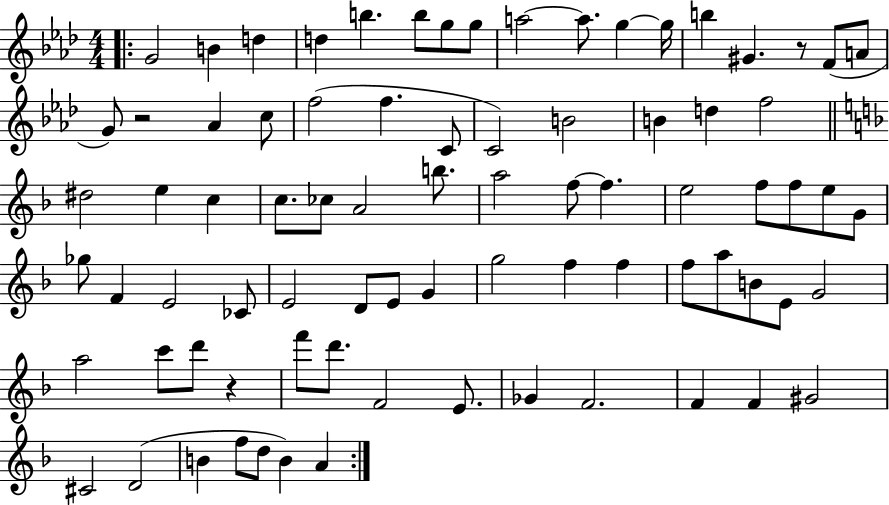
G4/h B4/q D5/q D5/q B5/q. B5/e G5/e G5/e A5/h A5/e. G5/q G5/s B5/q G#4/q. R/e F4/e A4/e G4/e R/h Ab4/q C5/e F5/h F5/q. C4/e C4/h B4/h B4/q D5/q F5/h D#5/h E5/q C5/q C5/e. Cb5/e A4/h B5/e. A5/h F5/e F5/q. E5/h F5/e F5/e E5/e G4/e Gb5/e F4/q E4/h Cb4/e E4/h D4/e E4/e G4/q G5/h F5/q F5/q F5/e A5/e B4/e E4/e G4/h A5/h C6/e D6/e R/q F6/e D6/e. F4/h E4/e. Gb4/q F4/h. F4/q F4/q G#4/h C#4/h D4/h B4/q F5/e D5/e B4/q A4/q